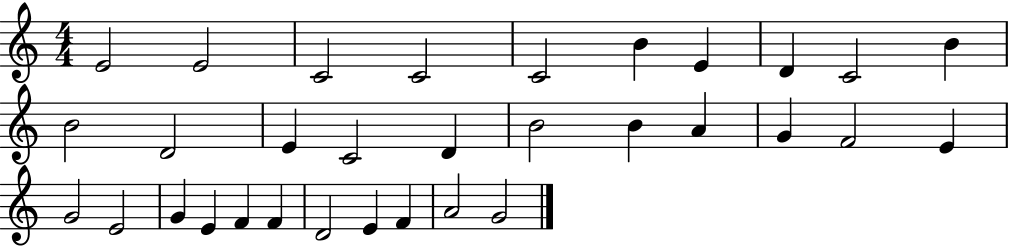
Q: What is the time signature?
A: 4/4